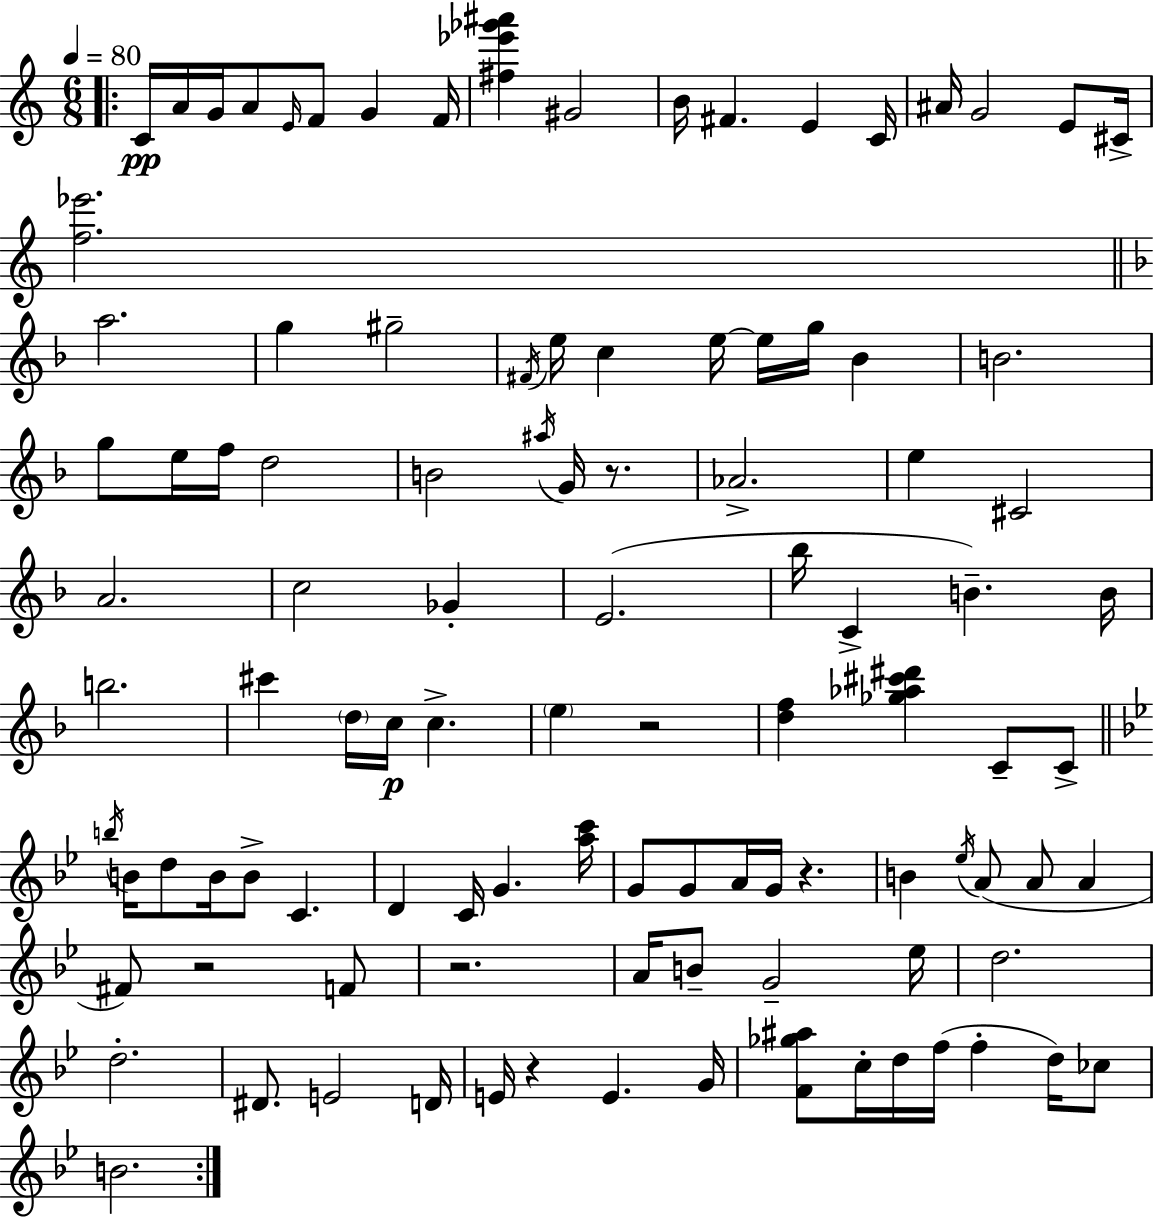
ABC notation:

X:1
T:
M:6/8
L:1/8
Q:1/4=80
K:C
|: !pp!C/2 A/2 G/2 A {E/2} F G2 F/2 | [^f_e'_g'^a']2 ^G4 | B/2 ^F3 E2 C/2 | ^A/2 G4 E !accent!^C/2 |
[f_e']6 ||
K:Dm
a6 | g2 !tenuto!^g4 | {/^F/2} e/2 c2 e/2- e/2 g/2 B2 | =B6 |
g e/2 f/2 d4 | =B4 {/^a/2} G/2 z3/2 | !accent!_A6 | e2 ^C4 |
A6 | c4 ._G2 | (E6 | b/2 !accent!C2 !tenuto!=B3) =B/2 |
=b6 | ^c'2 d/2 !p!=c/2 !accent!=c3 | e2 z4 | [df]2 [_g_a^c'^d']2 !tenuto!=C !accent!=C ||
K:Gm
{/=b/2} =B/2 d =B/2 !accent!=B C3 | D2 C/2 G3 [ac']/2 | G G A/2 G/2 z3 | =B2 {/e/2} (A A A2 |
^F) z4 =F | z6 | A/2 !tenuto!=B !tenuto!G4 e/2 | d6 |
.d6 | ^D3/2 =E4 =D/2 | =E/2 z2 =E3 G/2 | [F_g^a] .c/2 d/2 (f/2 .f2 d/2) _c |
=B6 :|